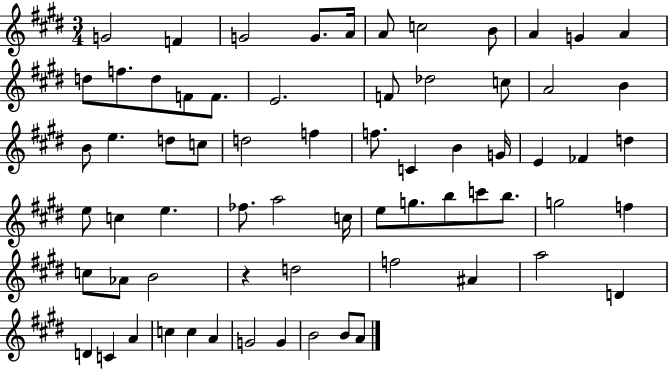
X:1
T:
M:3/4
L:1/8
K:E
=G4 =F2 | =G4 =G3/2 A/2 | A =c4 B | A2 =G2 A2 |
=d =f3/2 =d =F =F3/2 | E6 | =F _d4 =c | A4 B2 |
B e3 =d =c | =d4 =f2 | =f3/2 =C2 B2 =G/2 | E2 _F2 =d2 |
e =c2 e3 | _f3/2 a4 =c/2 | e =g3/2 b =c' b3/2 | =g4 =f2 |
=c _A B4 | z2 =d4 | =f4 ^A2 | a4 =D2 |
=D2 =C2 A2 | =c2 =c2 A2 | =G4 =G2 | B4 B A |]